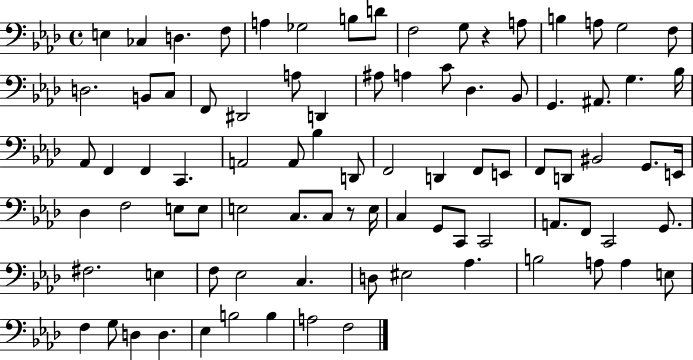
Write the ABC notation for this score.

X:1
T:
M:C
L:1/8
K:Ab clef=bass
=E,2 _C,2 =D,3 F, | =A,2 _G,4 =B, =D | F,4 G, z2 =A, | =B,2 =A, G,4 F, |
=D,6 =B,, C, | F,, ^D,,4 =A, =D,,2 | ^A, =A,2 C D,3 B,, | G,,3 ^A,,3/2 G,3 B,/2 |
A,, F,,2 F,,2 C,,3 | =A,,4 =A,, B,2 =D,, | F,,4 =D,,2 F,, =E,, | F,, =D,, ^B,,4 G,,3/2 =E,,/2 |
D,2 F,4 =E, =E, | =E,4 C,3/2 C, z =E,/2 | C,2 G,, C,, C,,4 | =A,,3/2 F,, C,,4 G,,3/2 |
^F,6 =E,2 | F, E,4 C,3 | =D, ^E,4 A,3 | =B,4 =A, =A,2 =E, |
F,2 G, =D,2 =D,3 | E,2 =B,4 =B,2 | =A,4 F,4 |]